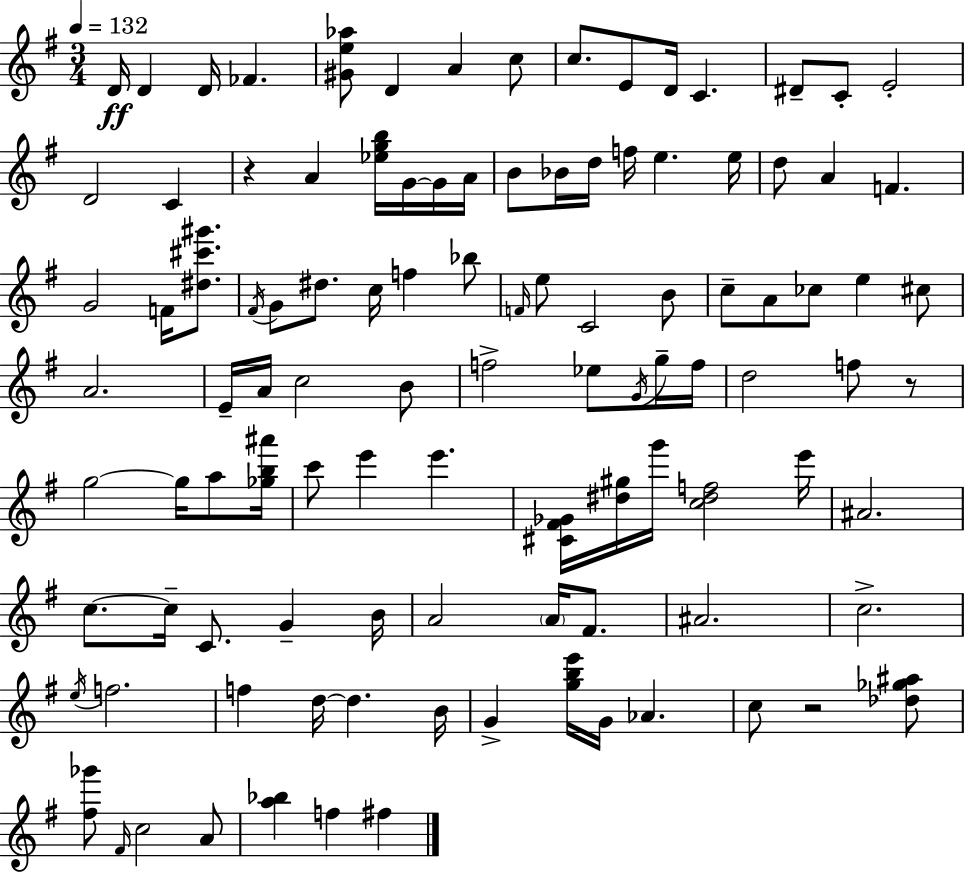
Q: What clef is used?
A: treble